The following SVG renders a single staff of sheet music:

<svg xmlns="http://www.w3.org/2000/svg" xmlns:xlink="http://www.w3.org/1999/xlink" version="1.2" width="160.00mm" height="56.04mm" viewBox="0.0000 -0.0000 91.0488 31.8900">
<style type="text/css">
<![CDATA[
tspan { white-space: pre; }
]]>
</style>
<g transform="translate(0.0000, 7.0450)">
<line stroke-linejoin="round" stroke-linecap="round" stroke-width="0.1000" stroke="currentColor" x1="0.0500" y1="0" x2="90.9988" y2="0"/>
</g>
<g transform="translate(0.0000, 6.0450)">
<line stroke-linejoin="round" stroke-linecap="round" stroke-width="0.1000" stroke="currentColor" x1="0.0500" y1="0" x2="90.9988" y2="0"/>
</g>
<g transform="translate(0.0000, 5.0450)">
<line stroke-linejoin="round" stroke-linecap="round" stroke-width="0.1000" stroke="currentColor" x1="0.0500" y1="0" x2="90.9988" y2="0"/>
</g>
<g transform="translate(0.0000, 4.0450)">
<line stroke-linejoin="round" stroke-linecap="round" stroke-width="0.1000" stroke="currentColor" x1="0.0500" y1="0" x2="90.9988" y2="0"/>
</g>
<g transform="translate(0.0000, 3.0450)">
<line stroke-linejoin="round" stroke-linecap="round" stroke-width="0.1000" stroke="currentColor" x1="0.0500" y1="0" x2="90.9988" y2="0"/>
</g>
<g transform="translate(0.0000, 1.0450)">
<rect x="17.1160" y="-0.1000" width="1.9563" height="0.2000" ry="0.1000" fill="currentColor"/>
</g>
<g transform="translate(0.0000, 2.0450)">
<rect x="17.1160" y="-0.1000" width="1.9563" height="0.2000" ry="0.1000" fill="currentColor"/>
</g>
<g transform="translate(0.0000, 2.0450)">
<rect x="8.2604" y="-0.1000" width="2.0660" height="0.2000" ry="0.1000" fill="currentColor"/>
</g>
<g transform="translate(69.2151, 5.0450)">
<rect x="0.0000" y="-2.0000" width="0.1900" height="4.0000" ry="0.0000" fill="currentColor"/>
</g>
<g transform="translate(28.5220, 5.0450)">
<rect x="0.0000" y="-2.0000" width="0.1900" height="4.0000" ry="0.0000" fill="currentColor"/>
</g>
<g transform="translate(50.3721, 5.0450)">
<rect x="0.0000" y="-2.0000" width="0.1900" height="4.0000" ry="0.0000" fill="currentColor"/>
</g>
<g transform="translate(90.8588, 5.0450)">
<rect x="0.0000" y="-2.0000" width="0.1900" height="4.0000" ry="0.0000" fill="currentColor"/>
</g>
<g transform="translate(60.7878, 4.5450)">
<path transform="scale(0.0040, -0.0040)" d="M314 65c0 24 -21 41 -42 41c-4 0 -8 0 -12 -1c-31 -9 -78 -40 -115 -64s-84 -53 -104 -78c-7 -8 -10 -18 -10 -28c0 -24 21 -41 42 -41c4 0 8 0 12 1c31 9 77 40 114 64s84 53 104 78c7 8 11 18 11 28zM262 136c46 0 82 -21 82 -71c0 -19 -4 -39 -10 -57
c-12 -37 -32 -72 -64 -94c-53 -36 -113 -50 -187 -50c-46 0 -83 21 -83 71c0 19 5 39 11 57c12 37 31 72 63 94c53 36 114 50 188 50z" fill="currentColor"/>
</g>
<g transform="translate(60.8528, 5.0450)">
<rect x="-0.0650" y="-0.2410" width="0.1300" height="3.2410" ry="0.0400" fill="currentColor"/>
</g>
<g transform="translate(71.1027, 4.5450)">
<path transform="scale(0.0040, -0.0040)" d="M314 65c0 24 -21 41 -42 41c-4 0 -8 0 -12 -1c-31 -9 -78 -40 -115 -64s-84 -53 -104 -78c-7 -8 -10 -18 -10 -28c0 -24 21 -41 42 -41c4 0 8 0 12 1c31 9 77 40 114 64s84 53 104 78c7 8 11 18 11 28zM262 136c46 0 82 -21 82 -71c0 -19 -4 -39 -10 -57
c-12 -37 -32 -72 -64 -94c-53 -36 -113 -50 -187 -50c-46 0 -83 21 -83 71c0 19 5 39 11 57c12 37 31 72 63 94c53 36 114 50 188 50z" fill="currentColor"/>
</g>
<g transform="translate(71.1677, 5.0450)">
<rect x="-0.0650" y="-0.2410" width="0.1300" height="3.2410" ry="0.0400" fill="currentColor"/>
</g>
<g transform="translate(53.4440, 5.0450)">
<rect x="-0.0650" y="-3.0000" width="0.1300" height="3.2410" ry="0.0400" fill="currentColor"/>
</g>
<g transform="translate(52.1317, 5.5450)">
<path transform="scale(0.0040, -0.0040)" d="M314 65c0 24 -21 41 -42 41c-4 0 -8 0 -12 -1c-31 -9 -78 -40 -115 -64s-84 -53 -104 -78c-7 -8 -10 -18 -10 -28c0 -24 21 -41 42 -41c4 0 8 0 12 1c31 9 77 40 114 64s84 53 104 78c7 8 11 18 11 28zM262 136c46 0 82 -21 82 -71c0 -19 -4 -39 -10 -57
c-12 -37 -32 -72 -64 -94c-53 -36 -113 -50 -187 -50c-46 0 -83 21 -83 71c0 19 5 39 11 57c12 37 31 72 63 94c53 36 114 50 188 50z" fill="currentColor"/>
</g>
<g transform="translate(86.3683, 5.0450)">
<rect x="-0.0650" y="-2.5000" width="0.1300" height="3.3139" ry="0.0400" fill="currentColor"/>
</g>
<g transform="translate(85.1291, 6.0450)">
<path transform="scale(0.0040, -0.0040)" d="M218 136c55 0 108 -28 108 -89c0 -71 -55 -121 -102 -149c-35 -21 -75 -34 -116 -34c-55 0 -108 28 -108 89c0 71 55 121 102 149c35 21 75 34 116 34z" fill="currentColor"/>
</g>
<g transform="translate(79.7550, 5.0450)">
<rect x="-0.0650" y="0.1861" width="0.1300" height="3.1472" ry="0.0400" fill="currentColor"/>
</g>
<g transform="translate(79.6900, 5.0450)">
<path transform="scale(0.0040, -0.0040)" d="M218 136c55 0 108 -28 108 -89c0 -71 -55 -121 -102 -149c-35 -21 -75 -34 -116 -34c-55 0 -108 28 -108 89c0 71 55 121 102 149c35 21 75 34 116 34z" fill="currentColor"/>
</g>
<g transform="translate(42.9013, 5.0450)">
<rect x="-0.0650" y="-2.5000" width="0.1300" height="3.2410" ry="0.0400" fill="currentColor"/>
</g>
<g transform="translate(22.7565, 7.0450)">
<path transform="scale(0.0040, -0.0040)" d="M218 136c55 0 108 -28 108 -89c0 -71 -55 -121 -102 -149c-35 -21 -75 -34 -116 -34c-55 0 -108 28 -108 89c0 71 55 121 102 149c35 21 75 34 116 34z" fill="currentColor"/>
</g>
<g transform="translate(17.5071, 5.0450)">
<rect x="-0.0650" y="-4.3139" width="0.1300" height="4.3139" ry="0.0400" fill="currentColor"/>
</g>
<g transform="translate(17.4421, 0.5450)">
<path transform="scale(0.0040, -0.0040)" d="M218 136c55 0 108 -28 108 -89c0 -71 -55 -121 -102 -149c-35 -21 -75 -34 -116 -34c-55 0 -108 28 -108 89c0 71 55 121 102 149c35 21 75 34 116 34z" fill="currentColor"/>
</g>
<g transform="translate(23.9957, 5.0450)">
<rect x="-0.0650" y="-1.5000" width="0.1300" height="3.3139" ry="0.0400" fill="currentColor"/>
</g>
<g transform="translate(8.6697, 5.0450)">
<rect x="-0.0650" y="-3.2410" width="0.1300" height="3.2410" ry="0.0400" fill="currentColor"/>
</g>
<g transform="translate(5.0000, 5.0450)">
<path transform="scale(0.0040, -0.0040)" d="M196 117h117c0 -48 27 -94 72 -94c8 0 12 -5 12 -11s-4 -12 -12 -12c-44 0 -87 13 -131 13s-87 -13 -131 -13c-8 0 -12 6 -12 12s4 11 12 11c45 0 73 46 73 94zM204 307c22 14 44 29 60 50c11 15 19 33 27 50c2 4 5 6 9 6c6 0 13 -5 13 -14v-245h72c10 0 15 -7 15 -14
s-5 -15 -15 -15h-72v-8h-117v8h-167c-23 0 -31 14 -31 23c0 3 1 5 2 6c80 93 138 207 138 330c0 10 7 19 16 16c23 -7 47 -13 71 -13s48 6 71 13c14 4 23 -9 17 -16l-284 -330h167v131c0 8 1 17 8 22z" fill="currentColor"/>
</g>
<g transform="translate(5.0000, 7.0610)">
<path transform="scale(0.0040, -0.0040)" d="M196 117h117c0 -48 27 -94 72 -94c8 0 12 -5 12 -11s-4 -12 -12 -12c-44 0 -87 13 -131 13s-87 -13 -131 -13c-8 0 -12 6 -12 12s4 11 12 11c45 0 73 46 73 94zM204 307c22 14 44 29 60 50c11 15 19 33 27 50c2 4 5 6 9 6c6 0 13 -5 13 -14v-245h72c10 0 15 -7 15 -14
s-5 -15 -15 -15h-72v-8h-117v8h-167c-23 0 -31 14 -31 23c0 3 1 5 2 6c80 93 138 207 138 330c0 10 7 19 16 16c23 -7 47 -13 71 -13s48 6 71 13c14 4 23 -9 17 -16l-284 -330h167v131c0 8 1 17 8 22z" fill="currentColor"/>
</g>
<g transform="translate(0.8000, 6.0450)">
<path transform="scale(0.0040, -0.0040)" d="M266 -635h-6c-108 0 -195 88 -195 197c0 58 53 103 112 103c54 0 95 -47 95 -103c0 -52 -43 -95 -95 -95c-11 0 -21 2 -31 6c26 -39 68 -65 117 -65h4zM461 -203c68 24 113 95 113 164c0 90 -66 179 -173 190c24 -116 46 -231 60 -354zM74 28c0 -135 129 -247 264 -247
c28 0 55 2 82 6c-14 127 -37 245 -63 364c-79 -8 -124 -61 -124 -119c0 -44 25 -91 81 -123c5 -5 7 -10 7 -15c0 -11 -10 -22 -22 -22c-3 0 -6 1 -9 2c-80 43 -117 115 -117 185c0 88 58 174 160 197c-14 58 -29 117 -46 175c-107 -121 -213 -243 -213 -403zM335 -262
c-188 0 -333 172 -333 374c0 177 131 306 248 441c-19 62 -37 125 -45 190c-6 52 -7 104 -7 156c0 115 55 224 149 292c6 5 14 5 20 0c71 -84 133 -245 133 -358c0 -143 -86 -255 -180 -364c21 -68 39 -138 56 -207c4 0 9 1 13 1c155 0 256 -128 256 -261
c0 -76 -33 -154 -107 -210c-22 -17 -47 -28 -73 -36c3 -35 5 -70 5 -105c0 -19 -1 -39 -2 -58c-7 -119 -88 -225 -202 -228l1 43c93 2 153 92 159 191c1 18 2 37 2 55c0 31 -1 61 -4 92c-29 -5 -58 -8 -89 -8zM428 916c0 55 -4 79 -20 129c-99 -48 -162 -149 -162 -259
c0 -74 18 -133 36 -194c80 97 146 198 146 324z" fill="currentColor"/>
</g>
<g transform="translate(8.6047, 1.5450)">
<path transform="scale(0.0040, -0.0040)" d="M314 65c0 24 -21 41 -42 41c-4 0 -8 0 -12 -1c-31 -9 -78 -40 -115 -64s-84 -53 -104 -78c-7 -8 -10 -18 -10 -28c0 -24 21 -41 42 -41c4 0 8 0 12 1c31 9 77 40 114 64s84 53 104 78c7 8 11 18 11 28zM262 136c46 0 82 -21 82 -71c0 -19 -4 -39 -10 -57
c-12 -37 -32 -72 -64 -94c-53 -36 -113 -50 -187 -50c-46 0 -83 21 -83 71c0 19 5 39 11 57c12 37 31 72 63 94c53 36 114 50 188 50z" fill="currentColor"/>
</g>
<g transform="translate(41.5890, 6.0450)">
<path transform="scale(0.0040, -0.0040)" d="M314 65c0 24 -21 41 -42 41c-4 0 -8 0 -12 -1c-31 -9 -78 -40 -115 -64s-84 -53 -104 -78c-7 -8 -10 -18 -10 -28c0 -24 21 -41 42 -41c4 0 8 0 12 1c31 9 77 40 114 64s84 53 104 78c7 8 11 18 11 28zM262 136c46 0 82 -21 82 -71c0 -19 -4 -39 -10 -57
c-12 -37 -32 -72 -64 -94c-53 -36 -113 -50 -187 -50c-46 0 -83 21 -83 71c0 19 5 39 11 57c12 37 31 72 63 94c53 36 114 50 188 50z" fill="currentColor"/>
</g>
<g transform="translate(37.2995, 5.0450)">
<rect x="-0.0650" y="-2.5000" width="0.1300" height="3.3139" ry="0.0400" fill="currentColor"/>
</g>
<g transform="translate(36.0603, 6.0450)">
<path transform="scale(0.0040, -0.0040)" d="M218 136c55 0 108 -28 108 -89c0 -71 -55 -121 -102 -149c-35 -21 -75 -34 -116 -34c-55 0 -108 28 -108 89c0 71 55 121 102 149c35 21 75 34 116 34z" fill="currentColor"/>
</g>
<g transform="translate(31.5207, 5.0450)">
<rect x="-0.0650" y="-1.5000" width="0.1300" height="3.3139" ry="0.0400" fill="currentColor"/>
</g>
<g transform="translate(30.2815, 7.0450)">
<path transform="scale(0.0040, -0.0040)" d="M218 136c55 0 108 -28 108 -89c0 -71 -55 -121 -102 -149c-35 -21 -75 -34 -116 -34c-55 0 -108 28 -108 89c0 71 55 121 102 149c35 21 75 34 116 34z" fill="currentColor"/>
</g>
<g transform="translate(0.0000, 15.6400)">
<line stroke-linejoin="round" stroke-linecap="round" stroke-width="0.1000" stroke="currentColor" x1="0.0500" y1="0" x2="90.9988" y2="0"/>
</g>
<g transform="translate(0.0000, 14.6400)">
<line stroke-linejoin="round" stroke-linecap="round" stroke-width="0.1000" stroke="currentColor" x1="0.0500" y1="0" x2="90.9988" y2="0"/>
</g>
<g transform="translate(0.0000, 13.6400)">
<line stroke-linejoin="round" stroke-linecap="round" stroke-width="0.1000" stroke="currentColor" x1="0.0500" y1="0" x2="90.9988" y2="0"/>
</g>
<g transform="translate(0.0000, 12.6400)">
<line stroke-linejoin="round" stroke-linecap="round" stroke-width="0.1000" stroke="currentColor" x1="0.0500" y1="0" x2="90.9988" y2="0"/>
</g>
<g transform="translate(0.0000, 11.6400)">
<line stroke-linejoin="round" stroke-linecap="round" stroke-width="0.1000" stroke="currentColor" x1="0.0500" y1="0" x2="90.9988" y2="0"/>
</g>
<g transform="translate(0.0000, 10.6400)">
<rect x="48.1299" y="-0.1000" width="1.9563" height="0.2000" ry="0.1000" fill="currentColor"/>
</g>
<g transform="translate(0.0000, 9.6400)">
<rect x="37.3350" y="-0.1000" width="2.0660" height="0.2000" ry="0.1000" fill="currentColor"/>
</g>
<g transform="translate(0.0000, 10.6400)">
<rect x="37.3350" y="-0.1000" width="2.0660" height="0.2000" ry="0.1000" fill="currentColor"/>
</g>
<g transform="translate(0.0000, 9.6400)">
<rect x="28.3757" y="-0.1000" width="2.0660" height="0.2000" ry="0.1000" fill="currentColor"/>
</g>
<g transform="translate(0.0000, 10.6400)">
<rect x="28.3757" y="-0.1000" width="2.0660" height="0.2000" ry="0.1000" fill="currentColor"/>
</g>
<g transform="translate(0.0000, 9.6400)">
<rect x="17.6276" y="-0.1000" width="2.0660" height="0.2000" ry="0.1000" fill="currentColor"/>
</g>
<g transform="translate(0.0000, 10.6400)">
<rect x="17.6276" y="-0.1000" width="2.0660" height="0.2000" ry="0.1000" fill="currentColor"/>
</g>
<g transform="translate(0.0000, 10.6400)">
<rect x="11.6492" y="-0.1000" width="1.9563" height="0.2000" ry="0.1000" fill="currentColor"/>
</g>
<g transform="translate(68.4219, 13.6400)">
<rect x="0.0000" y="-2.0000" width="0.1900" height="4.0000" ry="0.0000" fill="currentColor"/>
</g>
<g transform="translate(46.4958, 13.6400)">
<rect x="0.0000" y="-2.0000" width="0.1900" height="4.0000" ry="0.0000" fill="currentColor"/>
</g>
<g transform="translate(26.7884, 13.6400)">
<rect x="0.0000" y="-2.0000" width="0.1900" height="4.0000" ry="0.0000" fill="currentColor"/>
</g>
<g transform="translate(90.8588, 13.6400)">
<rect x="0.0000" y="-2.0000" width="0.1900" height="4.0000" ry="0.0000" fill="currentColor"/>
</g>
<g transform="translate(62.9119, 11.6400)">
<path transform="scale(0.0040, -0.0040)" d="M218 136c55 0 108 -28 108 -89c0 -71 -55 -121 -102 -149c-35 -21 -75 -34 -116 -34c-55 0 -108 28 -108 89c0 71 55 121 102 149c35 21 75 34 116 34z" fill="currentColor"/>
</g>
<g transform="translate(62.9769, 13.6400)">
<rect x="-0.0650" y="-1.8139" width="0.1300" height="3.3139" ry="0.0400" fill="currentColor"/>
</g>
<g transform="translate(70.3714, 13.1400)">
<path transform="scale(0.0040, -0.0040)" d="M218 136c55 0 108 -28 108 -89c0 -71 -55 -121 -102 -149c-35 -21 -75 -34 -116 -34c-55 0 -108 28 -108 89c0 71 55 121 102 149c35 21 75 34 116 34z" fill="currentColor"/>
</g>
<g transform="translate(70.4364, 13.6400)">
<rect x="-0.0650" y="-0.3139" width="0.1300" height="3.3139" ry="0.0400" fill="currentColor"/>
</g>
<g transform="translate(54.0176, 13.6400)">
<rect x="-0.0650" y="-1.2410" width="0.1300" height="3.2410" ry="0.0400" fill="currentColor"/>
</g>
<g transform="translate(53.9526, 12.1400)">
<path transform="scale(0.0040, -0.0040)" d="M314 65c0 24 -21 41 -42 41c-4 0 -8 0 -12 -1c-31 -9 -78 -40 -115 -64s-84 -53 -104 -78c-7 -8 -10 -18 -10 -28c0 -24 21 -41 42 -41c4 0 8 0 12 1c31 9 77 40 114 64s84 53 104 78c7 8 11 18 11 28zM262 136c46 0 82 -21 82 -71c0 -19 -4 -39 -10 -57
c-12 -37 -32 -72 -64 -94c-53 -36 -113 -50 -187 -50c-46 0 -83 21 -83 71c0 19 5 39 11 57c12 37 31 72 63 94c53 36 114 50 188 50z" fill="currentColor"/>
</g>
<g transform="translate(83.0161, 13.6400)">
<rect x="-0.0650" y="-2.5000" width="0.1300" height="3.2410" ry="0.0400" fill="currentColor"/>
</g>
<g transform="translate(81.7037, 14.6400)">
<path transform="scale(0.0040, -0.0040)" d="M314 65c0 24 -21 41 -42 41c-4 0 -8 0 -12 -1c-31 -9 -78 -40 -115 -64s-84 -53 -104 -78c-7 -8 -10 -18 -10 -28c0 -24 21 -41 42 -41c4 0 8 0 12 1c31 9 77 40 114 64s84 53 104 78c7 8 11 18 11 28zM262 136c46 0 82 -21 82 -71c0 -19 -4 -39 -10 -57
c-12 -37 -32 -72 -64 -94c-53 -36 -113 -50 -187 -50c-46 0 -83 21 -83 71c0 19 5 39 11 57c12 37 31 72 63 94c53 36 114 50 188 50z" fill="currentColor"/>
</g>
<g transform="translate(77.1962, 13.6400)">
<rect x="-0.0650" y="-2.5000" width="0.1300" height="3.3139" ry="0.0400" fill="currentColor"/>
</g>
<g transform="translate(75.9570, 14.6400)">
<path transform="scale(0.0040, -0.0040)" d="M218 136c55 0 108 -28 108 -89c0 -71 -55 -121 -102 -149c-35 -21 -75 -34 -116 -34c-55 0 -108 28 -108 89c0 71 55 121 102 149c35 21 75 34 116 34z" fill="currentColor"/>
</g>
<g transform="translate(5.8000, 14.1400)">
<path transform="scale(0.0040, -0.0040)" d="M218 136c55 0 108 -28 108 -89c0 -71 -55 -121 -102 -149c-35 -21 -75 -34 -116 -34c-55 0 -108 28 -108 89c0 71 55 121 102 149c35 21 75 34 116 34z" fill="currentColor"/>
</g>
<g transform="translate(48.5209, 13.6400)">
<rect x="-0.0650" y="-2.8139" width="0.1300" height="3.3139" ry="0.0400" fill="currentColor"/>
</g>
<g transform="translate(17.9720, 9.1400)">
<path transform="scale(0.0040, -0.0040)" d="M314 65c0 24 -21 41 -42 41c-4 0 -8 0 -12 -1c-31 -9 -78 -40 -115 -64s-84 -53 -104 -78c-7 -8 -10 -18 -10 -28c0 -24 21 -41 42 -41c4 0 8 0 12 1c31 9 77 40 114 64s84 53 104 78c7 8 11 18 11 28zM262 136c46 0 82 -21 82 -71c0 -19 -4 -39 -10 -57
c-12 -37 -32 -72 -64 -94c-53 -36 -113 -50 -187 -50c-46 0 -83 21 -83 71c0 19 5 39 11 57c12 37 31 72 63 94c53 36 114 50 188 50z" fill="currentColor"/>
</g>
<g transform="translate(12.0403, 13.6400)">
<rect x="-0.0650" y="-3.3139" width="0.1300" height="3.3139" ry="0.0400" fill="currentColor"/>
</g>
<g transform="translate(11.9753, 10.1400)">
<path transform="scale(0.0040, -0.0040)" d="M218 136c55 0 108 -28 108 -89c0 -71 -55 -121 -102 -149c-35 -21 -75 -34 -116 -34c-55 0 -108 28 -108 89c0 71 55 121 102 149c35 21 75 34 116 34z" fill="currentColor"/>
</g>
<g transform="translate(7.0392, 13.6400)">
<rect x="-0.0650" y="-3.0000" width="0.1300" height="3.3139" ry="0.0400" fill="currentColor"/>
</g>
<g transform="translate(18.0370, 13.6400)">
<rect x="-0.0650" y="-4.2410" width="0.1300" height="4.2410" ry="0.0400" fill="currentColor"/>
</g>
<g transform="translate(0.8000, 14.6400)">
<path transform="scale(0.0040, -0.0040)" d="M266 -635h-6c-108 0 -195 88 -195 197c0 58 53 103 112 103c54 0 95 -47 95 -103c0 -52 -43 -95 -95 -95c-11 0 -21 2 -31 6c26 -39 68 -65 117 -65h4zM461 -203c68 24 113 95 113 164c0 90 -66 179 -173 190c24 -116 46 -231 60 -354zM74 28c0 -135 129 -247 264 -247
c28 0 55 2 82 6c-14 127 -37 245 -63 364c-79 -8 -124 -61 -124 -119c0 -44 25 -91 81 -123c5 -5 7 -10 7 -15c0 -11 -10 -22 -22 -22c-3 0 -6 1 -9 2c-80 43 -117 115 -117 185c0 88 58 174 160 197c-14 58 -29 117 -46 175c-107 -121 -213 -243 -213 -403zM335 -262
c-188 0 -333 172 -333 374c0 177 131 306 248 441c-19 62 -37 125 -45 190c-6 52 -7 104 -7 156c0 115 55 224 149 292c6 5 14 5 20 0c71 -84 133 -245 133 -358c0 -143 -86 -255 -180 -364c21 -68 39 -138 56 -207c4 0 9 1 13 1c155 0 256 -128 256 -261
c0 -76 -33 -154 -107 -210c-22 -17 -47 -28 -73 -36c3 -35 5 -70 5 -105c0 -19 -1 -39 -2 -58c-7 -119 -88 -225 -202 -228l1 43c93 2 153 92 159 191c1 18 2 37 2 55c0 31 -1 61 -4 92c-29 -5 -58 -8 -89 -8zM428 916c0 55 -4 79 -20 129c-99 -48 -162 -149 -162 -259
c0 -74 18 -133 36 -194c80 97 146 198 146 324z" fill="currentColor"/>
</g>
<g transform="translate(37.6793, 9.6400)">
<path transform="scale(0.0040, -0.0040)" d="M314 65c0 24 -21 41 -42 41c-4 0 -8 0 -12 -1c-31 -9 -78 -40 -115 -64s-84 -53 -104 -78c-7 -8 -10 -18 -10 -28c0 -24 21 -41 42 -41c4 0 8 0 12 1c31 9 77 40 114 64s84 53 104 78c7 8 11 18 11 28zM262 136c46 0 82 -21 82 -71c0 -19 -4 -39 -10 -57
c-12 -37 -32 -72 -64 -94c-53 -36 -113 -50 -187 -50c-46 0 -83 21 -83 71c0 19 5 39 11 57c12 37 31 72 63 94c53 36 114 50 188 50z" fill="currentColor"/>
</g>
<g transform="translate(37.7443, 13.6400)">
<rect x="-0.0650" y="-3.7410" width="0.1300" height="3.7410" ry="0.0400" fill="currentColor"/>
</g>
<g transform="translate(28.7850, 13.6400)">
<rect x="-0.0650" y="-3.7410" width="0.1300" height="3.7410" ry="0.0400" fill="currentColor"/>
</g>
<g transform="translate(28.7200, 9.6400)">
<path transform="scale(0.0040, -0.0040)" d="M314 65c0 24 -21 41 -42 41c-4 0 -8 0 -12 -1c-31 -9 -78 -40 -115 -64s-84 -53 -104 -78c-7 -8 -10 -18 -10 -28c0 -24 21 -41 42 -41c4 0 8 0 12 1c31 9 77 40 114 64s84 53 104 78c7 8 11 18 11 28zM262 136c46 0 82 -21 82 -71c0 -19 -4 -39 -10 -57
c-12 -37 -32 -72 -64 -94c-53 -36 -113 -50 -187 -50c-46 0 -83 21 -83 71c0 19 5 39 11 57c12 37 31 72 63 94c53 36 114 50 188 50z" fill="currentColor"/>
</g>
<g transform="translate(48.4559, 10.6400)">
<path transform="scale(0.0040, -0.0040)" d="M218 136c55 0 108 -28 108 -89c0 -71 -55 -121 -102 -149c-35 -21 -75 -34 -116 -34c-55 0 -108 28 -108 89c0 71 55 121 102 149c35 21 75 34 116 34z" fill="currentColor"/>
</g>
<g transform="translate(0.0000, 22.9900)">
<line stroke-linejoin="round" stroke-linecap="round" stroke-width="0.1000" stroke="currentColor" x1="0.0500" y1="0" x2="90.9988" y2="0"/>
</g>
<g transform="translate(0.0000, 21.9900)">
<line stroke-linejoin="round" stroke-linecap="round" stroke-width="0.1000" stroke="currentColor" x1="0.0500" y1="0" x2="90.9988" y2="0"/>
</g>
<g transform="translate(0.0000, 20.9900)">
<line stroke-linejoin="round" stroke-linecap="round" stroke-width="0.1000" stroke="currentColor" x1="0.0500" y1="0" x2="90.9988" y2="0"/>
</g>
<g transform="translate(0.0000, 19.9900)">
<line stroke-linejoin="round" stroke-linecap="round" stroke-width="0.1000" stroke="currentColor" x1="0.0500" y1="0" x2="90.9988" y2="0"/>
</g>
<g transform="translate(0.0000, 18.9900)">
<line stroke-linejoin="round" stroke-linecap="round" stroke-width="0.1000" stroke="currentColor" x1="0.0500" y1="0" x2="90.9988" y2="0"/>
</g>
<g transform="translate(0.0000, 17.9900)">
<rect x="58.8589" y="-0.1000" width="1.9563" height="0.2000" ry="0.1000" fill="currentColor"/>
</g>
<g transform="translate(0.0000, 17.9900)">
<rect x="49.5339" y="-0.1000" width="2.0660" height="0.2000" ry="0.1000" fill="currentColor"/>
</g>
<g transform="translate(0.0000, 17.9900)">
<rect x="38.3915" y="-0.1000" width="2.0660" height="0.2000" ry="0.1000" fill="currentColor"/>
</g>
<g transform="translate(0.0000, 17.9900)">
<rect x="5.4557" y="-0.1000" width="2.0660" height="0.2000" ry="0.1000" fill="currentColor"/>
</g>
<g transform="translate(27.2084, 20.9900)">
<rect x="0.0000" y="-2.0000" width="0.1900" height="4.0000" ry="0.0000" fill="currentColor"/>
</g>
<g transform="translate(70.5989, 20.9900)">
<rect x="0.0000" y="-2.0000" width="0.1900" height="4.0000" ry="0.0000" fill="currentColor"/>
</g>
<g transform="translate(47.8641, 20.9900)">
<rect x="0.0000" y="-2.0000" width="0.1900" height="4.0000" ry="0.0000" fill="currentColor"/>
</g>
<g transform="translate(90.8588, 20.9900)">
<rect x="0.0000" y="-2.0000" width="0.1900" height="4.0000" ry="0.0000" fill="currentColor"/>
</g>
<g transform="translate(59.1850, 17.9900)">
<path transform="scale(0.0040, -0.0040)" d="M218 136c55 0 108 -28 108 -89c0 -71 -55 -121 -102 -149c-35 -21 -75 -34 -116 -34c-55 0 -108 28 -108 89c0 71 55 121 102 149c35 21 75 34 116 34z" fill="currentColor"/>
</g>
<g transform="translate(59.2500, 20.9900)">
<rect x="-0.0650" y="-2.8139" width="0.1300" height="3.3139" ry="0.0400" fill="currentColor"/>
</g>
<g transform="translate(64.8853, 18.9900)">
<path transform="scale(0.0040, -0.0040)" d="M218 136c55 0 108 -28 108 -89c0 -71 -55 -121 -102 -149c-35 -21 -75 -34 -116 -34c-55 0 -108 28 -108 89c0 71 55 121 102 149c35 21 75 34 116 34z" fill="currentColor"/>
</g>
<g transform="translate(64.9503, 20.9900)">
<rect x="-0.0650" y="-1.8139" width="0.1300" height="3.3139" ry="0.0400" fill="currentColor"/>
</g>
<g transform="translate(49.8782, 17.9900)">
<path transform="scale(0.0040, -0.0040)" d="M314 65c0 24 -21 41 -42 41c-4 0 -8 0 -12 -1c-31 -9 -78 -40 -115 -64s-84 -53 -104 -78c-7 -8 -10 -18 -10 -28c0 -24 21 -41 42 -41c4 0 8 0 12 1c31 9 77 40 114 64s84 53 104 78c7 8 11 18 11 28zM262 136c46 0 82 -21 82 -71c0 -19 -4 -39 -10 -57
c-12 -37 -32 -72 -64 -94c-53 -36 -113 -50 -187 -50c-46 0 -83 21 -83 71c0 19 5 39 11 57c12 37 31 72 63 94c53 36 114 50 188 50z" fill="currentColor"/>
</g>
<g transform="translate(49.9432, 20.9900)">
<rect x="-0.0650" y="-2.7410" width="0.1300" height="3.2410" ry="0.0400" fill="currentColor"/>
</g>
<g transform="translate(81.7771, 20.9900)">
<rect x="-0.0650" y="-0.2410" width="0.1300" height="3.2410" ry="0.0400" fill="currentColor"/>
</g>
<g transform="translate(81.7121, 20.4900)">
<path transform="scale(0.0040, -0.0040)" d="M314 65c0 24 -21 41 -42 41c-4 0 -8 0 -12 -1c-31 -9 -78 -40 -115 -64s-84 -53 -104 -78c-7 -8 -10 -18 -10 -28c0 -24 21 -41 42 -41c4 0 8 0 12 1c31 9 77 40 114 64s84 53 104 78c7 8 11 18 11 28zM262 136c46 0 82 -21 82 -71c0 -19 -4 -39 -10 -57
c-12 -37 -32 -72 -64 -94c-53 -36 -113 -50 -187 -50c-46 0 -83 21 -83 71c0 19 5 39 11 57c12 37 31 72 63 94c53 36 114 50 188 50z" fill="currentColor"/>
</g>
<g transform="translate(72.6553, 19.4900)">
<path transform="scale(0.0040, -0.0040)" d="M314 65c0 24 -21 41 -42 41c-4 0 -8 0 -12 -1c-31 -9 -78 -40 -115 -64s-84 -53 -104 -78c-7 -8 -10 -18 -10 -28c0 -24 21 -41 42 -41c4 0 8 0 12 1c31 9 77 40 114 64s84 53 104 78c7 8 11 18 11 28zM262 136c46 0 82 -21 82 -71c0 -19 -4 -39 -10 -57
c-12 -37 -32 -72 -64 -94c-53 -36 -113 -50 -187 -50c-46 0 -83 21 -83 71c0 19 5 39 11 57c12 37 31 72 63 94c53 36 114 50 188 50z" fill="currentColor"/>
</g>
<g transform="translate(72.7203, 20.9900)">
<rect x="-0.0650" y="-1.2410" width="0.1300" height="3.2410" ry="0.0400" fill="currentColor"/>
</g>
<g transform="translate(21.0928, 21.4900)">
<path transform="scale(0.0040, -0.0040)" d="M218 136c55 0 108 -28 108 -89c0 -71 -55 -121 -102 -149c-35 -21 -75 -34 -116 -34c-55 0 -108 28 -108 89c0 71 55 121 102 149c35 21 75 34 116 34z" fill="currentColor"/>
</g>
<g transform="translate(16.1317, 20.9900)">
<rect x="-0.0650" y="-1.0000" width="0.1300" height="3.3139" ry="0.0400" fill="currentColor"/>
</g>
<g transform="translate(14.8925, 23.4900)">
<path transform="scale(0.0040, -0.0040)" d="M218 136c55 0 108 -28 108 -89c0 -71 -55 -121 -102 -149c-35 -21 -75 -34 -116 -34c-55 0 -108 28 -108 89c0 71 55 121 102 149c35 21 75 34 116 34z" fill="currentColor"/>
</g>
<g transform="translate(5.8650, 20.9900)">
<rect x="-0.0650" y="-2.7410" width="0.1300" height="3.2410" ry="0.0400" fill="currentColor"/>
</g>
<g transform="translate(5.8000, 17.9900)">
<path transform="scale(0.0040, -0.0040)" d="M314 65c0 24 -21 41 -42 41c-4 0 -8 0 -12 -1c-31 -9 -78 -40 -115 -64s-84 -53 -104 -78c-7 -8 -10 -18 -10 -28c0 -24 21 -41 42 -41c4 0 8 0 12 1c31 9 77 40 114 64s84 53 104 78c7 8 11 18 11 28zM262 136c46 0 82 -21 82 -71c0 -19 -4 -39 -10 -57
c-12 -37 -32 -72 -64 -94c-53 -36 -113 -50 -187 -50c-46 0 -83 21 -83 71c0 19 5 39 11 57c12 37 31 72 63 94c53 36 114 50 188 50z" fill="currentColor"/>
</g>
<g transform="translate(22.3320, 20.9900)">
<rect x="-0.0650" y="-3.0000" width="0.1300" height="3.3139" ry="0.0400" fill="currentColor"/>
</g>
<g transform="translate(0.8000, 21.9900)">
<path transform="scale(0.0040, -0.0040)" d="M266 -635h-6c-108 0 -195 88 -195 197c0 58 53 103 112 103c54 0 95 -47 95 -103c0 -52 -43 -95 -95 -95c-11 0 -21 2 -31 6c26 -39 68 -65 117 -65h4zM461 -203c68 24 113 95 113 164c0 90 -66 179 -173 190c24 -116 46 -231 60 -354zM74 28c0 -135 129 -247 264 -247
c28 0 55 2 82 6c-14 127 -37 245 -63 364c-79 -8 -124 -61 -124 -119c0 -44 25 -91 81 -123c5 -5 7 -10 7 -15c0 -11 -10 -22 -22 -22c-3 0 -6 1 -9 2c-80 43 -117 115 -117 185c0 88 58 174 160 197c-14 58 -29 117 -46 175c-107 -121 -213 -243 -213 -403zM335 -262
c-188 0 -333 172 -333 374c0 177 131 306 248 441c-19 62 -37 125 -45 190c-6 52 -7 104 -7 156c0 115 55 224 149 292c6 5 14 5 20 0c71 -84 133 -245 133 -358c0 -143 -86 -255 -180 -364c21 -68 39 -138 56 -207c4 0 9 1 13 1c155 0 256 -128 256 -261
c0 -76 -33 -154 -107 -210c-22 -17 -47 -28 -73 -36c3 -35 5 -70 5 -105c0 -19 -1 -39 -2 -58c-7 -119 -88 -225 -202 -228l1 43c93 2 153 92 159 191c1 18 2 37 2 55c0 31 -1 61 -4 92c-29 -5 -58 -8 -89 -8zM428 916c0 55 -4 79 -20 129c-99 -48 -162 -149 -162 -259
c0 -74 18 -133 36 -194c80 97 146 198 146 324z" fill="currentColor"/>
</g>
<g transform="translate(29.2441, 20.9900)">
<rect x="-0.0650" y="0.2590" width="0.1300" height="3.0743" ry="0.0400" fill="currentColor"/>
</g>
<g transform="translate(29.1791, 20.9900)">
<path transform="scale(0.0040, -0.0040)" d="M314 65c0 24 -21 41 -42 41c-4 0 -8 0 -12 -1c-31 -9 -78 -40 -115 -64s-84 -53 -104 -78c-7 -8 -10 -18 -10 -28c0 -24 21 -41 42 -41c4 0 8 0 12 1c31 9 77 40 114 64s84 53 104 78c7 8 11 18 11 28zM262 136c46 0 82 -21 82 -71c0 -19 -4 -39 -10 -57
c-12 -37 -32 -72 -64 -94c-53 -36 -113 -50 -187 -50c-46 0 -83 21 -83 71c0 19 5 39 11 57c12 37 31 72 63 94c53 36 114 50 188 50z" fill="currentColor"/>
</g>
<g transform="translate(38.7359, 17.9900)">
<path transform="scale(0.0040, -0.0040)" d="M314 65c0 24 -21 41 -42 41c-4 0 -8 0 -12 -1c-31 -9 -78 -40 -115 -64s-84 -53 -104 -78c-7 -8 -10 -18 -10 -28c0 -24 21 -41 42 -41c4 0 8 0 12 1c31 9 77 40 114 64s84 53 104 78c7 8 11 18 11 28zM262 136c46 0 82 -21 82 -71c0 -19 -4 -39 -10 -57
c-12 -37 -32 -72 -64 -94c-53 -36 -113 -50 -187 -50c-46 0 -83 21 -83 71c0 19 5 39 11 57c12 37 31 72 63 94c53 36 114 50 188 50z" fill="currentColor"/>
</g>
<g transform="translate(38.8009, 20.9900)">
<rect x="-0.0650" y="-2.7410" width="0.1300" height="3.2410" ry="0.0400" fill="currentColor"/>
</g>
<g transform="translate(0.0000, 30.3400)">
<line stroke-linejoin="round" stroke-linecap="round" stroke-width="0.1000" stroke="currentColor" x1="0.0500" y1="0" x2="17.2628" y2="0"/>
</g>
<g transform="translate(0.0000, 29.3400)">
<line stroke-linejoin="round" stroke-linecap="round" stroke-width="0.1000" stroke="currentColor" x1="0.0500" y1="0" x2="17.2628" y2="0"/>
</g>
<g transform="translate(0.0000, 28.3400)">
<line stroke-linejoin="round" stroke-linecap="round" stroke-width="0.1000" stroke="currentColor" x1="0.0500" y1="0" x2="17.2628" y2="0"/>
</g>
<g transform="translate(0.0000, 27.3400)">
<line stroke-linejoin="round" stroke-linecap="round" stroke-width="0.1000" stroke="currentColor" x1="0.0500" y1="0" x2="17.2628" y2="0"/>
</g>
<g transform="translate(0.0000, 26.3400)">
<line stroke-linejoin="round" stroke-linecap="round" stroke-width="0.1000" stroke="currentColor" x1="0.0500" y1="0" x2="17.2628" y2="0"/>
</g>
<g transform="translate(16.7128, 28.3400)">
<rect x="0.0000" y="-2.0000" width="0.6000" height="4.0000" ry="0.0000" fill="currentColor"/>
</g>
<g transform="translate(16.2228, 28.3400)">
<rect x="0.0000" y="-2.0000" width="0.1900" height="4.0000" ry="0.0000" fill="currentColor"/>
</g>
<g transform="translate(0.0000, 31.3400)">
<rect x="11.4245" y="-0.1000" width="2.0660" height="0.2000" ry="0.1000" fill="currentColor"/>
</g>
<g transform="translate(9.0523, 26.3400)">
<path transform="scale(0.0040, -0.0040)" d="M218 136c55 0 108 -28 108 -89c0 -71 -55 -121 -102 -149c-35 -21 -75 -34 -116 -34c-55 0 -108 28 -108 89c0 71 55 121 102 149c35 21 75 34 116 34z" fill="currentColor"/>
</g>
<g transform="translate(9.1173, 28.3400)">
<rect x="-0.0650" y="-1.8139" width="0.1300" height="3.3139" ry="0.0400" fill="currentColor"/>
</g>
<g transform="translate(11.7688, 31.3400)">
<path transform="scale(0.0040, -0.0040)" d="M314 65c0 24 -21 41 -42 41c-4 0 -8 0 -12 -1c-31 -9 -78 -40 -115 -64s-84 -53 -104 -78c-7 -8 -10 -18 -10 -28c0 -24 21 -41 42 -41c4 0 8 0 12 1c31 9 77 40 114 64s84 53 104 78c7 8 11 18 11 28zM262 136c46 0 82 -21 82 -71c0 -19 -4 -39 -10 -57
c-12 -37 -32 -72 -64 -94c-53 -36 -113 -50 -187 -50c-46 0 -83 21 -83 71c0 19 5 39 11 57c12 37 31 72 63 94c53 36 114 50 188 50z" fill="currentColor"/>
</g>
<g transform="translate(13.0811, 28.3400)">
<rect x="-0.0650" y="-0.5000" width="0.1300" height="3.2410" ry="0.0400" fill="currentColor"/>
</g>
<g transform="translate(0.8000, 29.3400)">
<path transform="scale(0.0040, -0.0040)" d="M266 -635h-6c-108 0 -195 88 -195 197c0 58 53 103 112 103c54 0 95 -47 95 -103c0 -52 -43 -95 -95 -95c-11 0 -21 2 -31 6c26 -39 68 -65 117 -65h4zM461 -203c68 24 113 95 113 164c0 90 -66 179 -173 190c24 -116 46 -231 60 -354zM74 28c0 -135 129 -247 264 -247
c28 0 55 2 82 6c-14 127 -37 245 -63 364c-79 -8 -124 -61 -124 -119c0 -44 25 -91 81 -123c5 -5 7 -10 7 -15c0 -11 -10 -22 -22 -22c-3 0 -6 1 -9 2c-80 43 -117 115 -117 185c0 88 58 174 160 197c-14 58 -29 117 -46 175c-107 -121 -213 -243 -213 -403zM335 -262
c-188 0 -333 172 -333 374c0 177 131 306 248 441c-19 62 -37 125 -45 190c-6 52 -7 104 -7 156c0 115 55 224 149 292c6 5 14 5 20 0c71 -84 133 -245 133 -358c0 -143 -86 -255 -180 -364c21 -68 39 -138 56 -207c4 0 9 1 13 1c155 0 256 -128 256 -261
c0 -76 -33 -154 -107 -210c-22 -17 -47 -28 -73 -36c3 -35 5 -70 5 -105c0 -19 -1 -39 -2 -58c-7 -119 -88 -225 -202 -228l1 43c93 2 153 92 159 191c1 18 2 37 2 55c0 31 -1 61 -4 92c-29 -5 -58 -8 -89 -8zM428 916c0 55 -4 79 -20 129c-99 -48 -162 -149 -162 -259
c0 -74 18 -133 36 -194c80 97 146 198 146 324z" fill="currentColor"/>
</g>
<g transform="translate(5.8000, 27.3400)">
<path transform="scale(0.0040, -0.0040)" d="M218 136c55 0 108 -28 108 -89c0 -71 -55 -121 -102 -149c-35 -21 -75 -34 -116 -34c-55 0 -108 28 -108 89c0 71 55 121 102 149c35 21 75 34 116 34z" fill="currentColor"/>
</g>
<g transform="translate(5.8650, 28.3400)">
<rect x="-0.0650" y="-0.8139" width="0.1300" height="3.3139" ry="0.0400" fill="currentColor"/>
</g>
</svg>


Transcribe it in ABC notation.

X:1
T:
M:4/4
L:1/8
K:C
b4 d'2 E2 | E2 G2 G4 | A4 c4 | c4 B2 G2 |
A2 b2 d'4 | c'4 c'4 | a2 e4 f2 | c2 G2 G4 |
a4 D2 A2 | B4 a4 | a4 a2 f2 | e4 c4 |
d2 f2 C4 |]